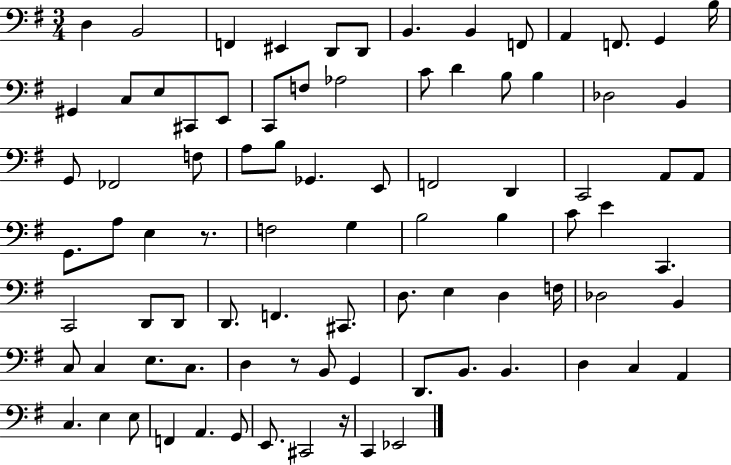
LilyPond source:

{
  \clef bass
  \numericTimeSignature
  \time 3/4
  \key g \major
  d4 b,2 | f,4 eis,4 d,8 d,8 | b,4. b,4 f,8 | a,4 f,8. g,4 b16 | \break gis,4 c8 e8 cis,8 e,8 | c,8 f8 aes2 | c'8 d'4 b8 b4 | des2 b,4 | \break g,8 fes,2 f8 | a8 b8 ges,4. e,8 | f,2 d,4 | c,2 a,8 a,8 | \break g,8. a8 e4 r8. | f2 g4 | b2 b4 | c'8 e'4 c,4. | \break c,2 d,8 d,8 | d,8. f,4. cis,8. | d8. e4 d4 f16 | des2 b,4 | \break c8 c4 e8. c8. | d4 r8 b,8 g,4 | d,8. b,8. b,4. | d4 c4 a,4 | \break c4. e4 e8 | f,4 a,4. g,8 | e,8. cis,2 r16 | c,4 ees,2 | \break \bar "|."
}